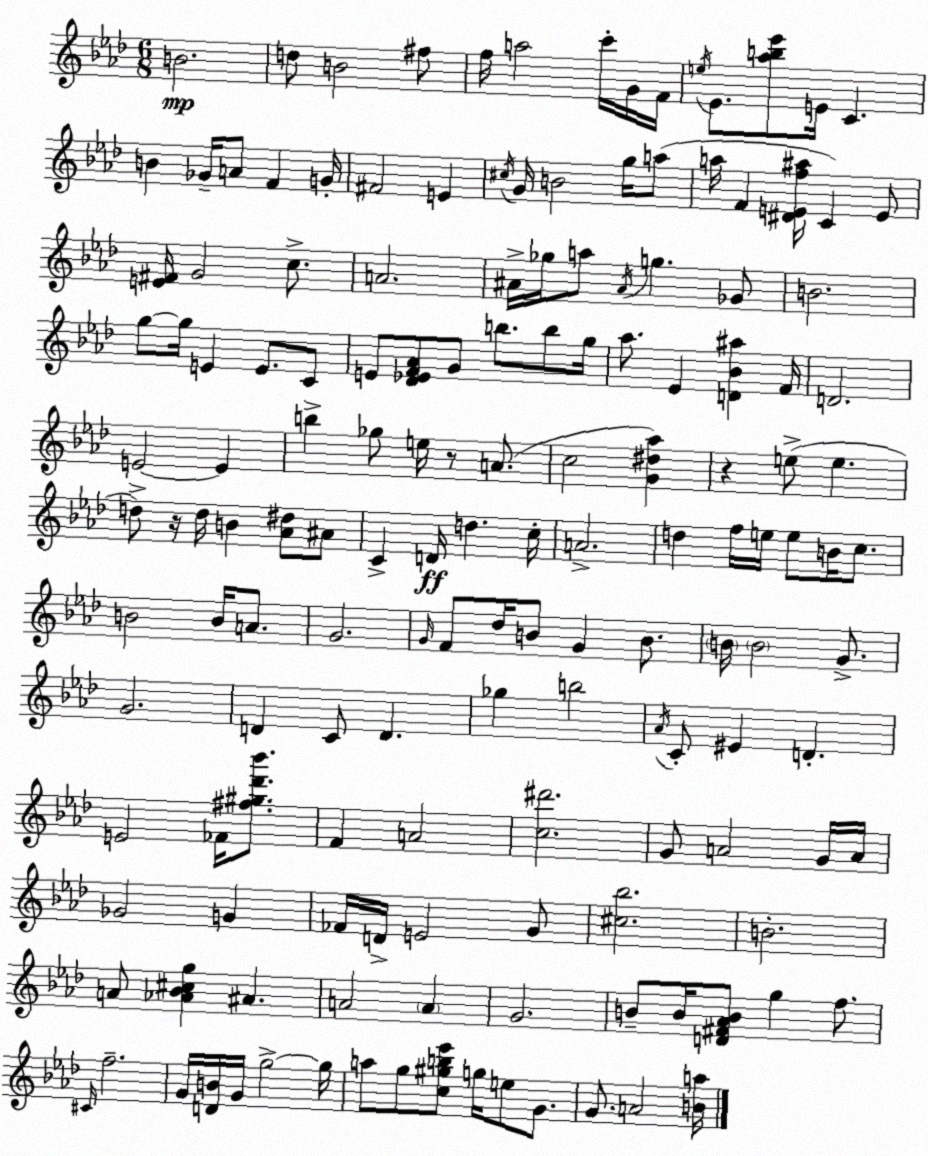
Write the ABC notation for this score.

X:1
T:
M:6/8
L:1/8
K:Ab
!mp!=B6 | =d =B4 ^f | f/2 =a4 .c'/2 G/2 F/2 | {/=e/2} _E3/2 [a=b_e'] =E/2 C3 |
=B2 !tenuto!_G/2 =A F2 .=G/2 | ^F4 =E2 | {/^c/2} G/2 =B4 g/2 (=a | =a/2 F2 [^D=Ef^a]/2 C2) =E |
[=E^F]/2 G4 !accent!c3/2 | =A6 | !accent!^A/2 _g/2 =a {/^A/2} =g3 _G | =B6 |
g- g/2 =E2 =E3/2 C | =E [D_EFA] G =b3/2 =b g/2 | a3/2 E2 [=DB^a]2 F/2 | =D6 |
=E4- =E2 | !accent!=b2 _g =e/2 z (=A3/2 | c4 [G^da]2) | z2 (!accent!=e =e3 |
!accent!=d) z/2 =d/2 =B2 [A^d] ^A | !accent!C2 !ff!=D/2 =d3 .c/2 | !accent!=A6 | =d2 f/2 =e/2 =e =B/2 c3/2 |
=B4 =B/2 =A3/2 | G6 | {G/2} F d/2 =B G2 =B3/2 | =B/2 =B4 !accent!G3/2 |
G6 | =D2 C =D3 | _g2 =b4 | {/A/2} .C ^E2 .=D3 |
=E4 _F/2 [^f^gd'b']3/2 | F2 =A4 | [c^d']6 | G =A4 G/2 =A/2 |
_G4 =G2 | _F/2 !accent!=D/2 =E4 G | [^cb]6 | .=B6 |
=A [_AB^cg]2 ^A3 | =A4 =A2 | G6 | !tenuto!=B =B/2 [=D^FA=B] g2 =f3/2 |
{^C/2} !tenuto!f6 | G/2 [=D=B]/2 G/2 !accent!g4- g/2 | =a g [c^g=be'] =g/2 =e =G3/2 | G3/2 =A4 [=B=a]/2 |]